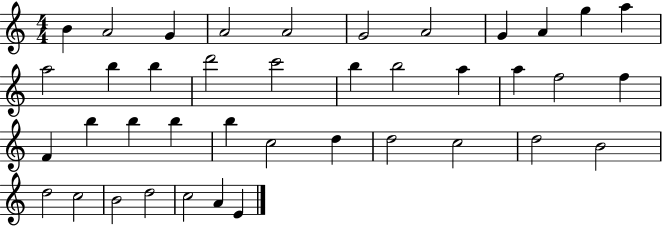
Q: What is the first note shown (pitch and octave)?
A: B4